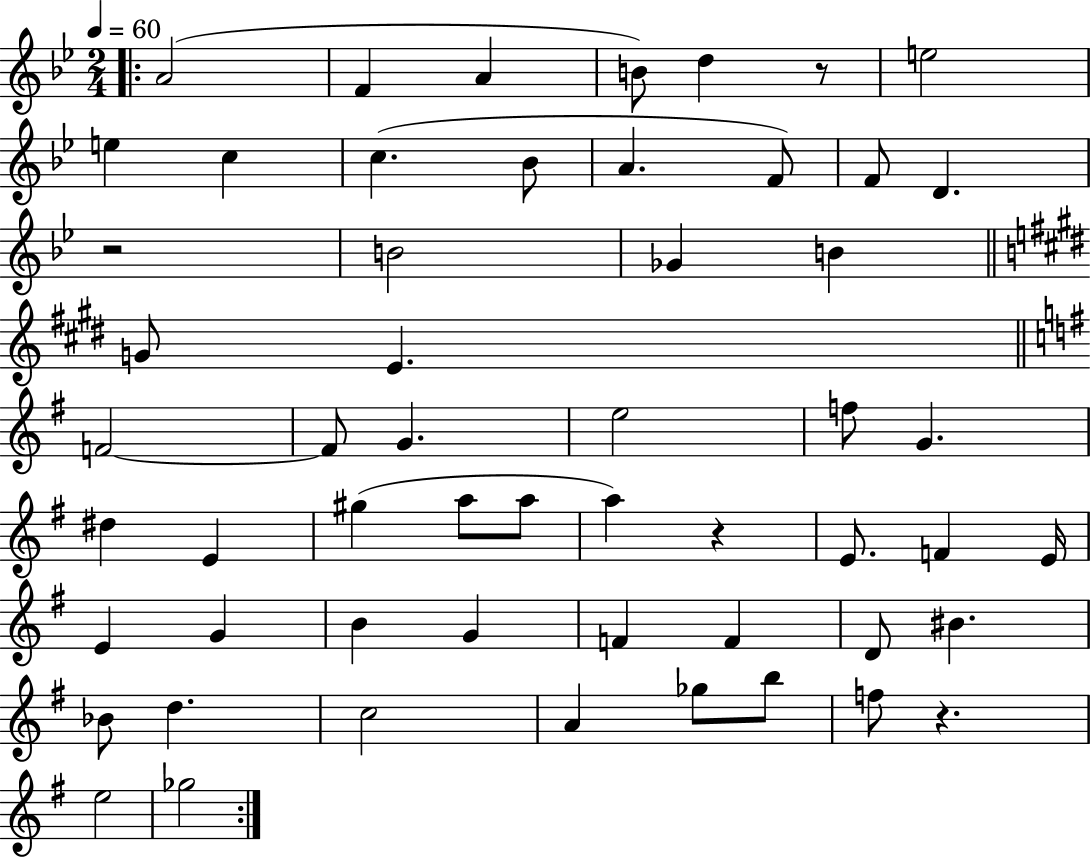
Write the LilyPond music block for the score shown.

{
  \clef treble
  \numericTimeSignature
  \time 2/4
  \key bes \major
  \tempo 4 = 60
  \repeat volta 2 { \bar ".|:" a'2( | f'4 a'4 | b'8) d''4 r8 | e''2 | \break e''4 c''4 | c''4.( bes'8 | a'4. f'8) | f'8 d'4. | \break r2 | b'2 | ges'4 b'4 | \bar "||" \break \key e \major g'8 e'4. | \bar "||" \break \key g \major f'2~ | f'8 g'4. | e''2 | f''8 g'4. | \break dis''4 e'4 | gis''4( a''8 a''8 | a''4) r4 | e'8. f'4 e'16 | \break e'4 g'4 | b'4 g'4 | f'4 f'4 | d'8 bis'4. | \break bes'8 d''4. | c''2 | a'4 ges''8 b''8 | f''8 r4. | \break e''2 | ges''2 | }
}